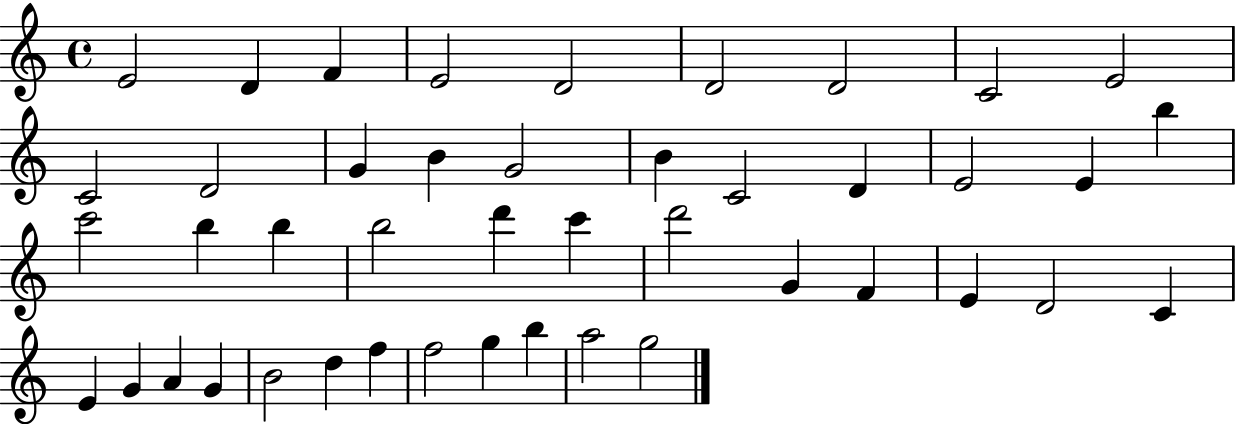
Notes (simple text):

E4/h D4/q F4/q E4/h D4/h D4/h D4/h C4/h E4/h C4/h D4/h G4/q B4/q G4/h B4/q C4/h D4/q E4/h E4/q B5/q C6/h B5/q B5/q B5/h D6/q C6/q D6/h G4/q F4/q E4/q D4/h C4/q E4/q G4/q A4/q G4/q B4/h D5/q F5/q F5/h G5/q B5/q A5/h G5/h